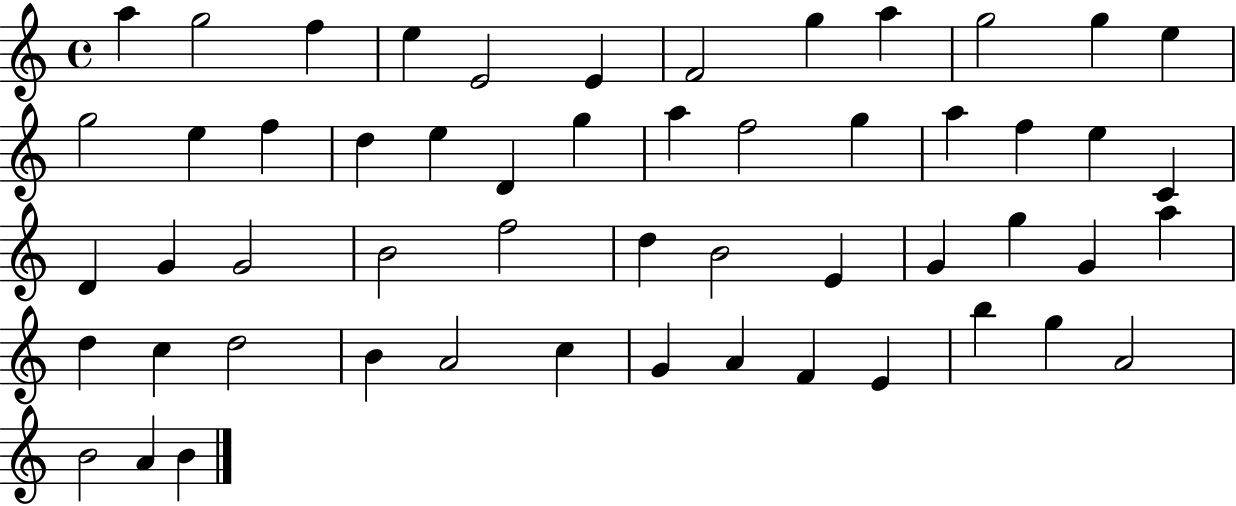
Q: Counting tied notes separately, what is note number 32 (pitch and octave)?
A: D5